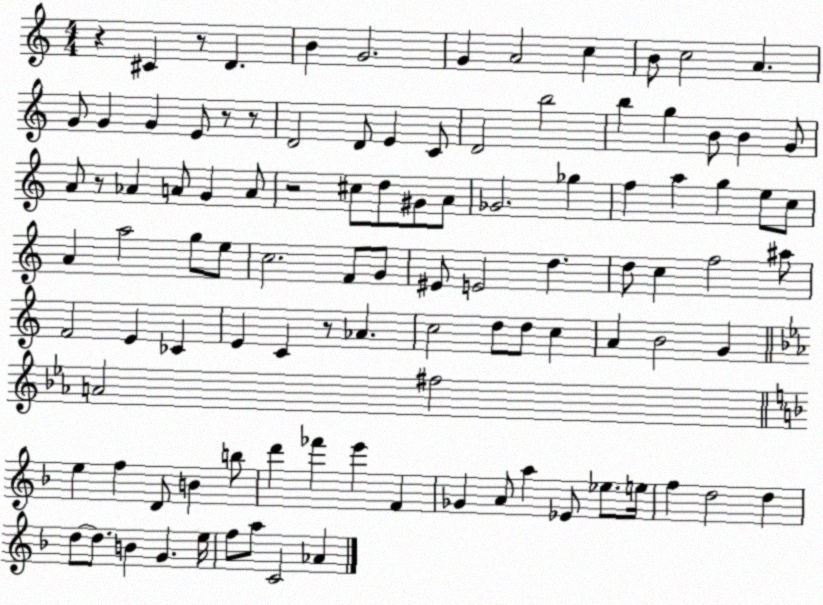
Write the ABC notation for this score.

X:1
T:
M:4/4
L:1/8
K:C
z2 ^C2 z D3 | B2 G6 | G2 A4 c2 | B c4 A3 |
G G2 G2 E z z | D4 D E2 C | D4 b4 | b2 g2 B B2 G |
A z _A2 =A G2 =A | z4 ^c d ^G A | _G6 _g2 | f2 a2 g2 e c |
A2 a4 g e | c6 F G | ^E =E4 d3 | d c2 f4 ^a |
F4 E2 _C2 | E2 C2 z _A3 | c4 d d c2 | A2 B4 G2 ||
K:Eb
=A4 ^f4 ||
K:Dm
e2 f2 D =B2 =b | d'2 _f'2 e'2 =F2 | _G2 A a2 _E _e3/2 =e/2 | f2 d4 d2 |
d- d3/2 =B2 G3 e/2 | f a C4 _A2 |]